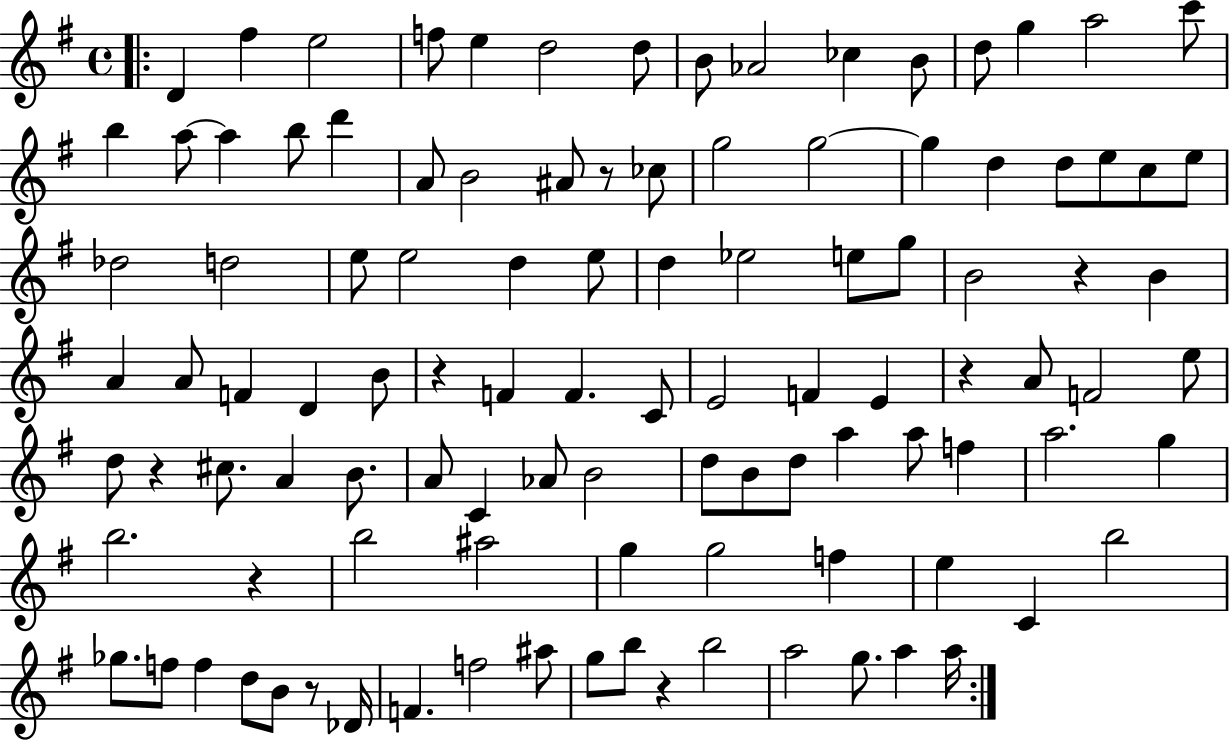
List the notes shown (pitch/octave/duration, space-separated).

D4/q F#5/q E5/h F5/e E5/q D5/h D5/e B4/e Ab4/h Cb5/q B4/e D5/e G5/q A5/h C6/e B5/q A5/e A5/q B5/e D6/q A4/e B4/h A#4/e R/e Cb5/e G5/h G5/h G5/q D5/q D5/e E5/e C5/e E5/e Db5/h D5/h E5/e E5/h D5/q E5/e D5/q Eb5/h E5/e G5/e B4/h R/q B4/q A4/q A4/e F4/q D4/q B4/e R/q F4/q F4/q. C4/e E4/h F4/q E4/q R/q A4/e F4/h E5/e D5/e R/q C#5/e. A4/q B4/e. A4/e C4/q Ab4/e B4/h D5/e B4/e D5/e A5/q A5/e F5/q A5/h. G5/q B5/h. R/q B5/h A#5/h G5/q G5/h F5/q E5/q C4/q B5/h Gb5/e. F5/e F5/q D5/e B4/e R/e Db4/s F4/q. F5/h A#5/e G5/e B5/e R/q B5/h A5/h G5/e. A5/q A5/s